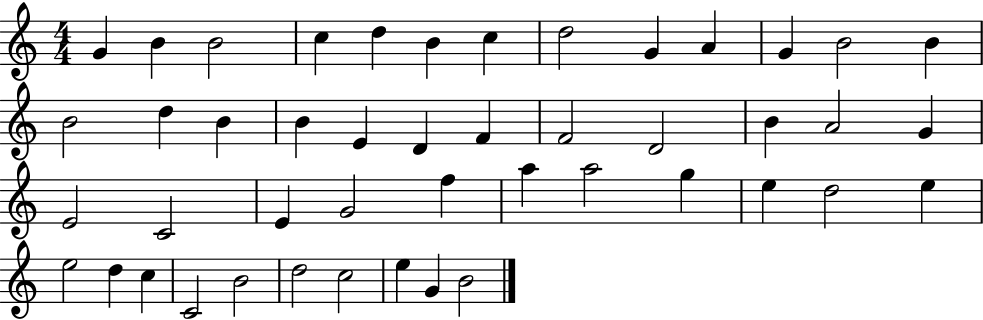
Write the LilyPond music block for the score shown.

{
  \clef treble
  \numericTimeSignature
  \time 4/4
  \key c \major
  g'4 b'4 b'2 | c''4 d''4 b'4 c''4 | d''2 g'4 a'4 | g'4 b'2 b'4 | \break b'2 d''4 b'4 | b'4 e'4 d'4 f'4 | f'2 d'2 | b'4 a'2 g'4 | \break e'2 c'2 | e'4 g'2 f''4 | a''4 a''2 g''4 | e''4 d''2 e''4 | \break e''2 d''4 c''4 | c'2 b'2 | d''2 c''2 | e''4 g'4 b'2 | \break \bar "|."
}